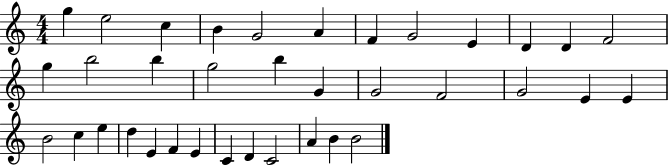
{
  \clef treble
  \numericTimeSignature
  \time 4/4
  \key c \major
  g''4 e''2 c''4 | b'4 g'2 a'4 | f'4 g'2 e'4 | d'4 d'4 f'2 | \break g''4 b''2 b''4 | g''2 b''4 g'4 | g'2 f'2 | g'2 e'4 e'4 | \break b'2 c''4 e''4 | d''4 e'4 f'4 e'4 | c'4 d'4 c'2 | a'4 b'4 b'2 | \break \bar "|."
}